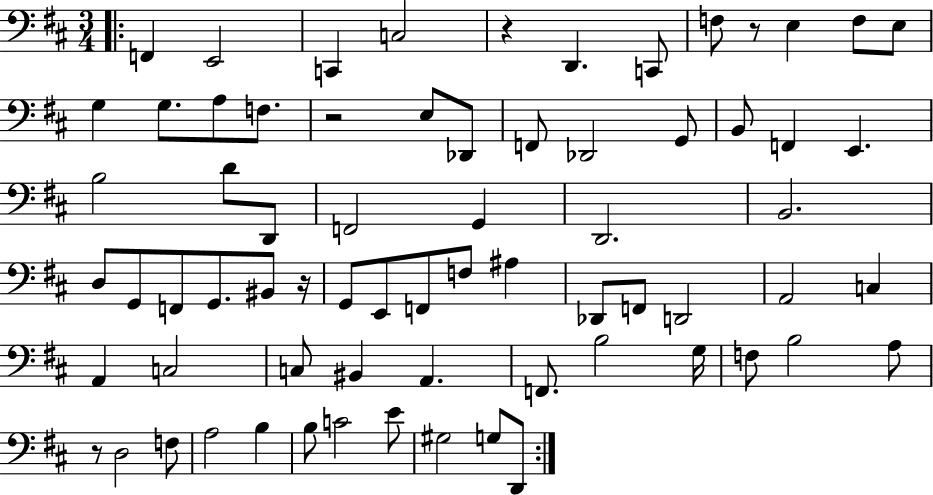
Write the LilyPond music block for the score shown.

{
  \clef bass
  \numericTimeSignature
  \time 3/4
  \key d \major
  \repeat volta 2 { \bar ".|:" f,4 e,2 | c,4 c2 | r4 d,4. c,8 | f8 r8 e4 f8 e8 | \break g4 g8. a8 f8. | r2 e8 des,8 | f,8 des,2 g,8 | b,8 f,4 e,4. | \break b2 d'8 d,8 | f,2 g,4 | d,2. | b,2. | \break d8 g,8 f,8 g,8. bis,8 r16 | g,8 e,8 f,8 f8 ais4 | des,8 f,8 d,2 | a,2 c4 | \break a,4 c2 | c8 bis,4 a,4. | f,8. b2 g16 | f8 b2 a8 | \break r8 d2 f8 | a2 b4 | b8 c'2 e'8 | gis2 g8 d,8 | \break }
}